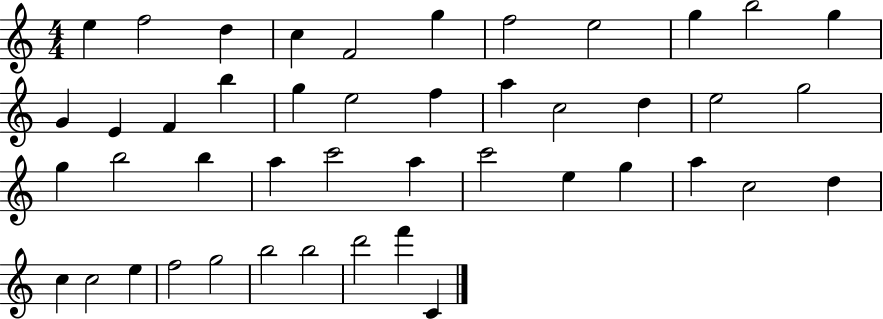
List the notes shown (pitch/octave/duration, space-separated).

E5/q F5/h D5/q C5/q F4/h G5/q F5/h E5/h G5/q B5/h G5/q G4/q E4/q F4/q B5/q G5/q E5/h F5/q A5/q C5/h D5/q E5/h G5/h G5/q B5/h B5/q A5/q C6/h A5/q C6/h E5/q G5/q A5/q C5/h D5/q C5/q C5/h E5/q F5/h G5/h B5/h B5/h D6/h F6/q C4/q